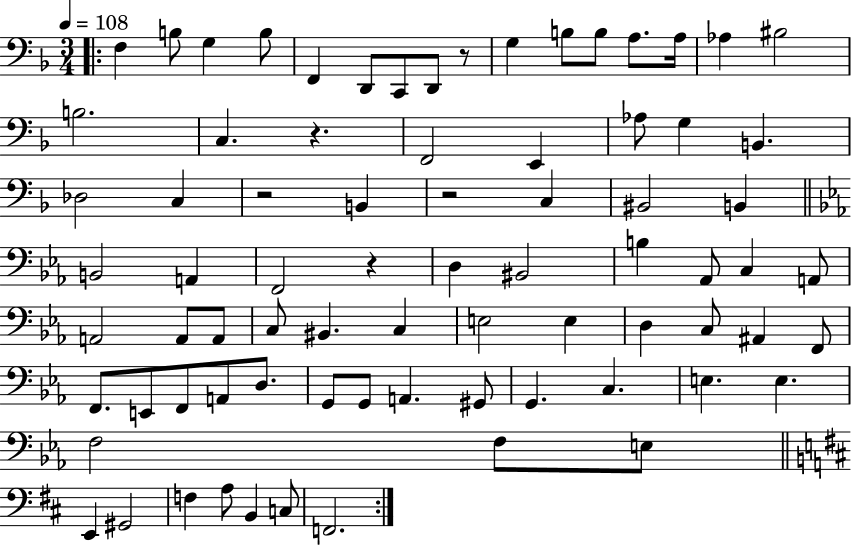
F3/q B3/e G3/q B3/e F2/q D2/e C2/e D2/e R/e G3/q B3/e B3/e A3/e. A3/s Ab3/q B#3/h B3/h. C3/q. R/q. F2/h E2/q Ab3/e G3/q B2/q. Db3/h C3/q R/h B2/q R/h C3/q B#2/h B2/q B2/h A2/q F2/h R/q D3/q B#2/h B3/q Ab2/e C3/q A2/e A2/h A2/e A2/e C3/e B#2/q. C3/q E3/h E3/q D3/q C3/e A#2/q F2/e F2/e. E2/e F2/e A2/e D3/e. G2/e G2/e A2/q. G#2/e G2/q. C3/q. E3/q. E3/q. F3/h F3/e E3/e E2/q G#2/h F3/q A3/e B2/q C3/e F2/h.